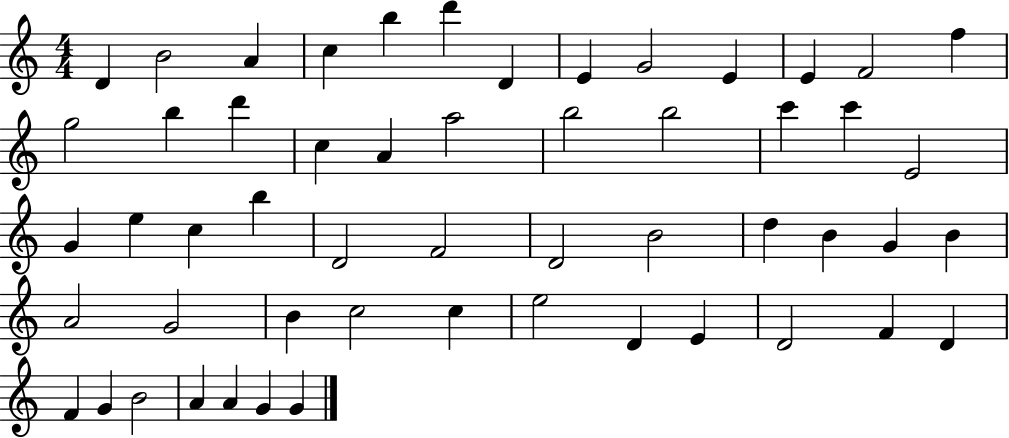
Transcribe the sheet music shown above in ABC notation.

X:1
T:
M:4/4
L:1/8
K:C
D2 B4 A2 | c2 b2 d'2 D2 | E2 G4 E2 | E2 F4 f2 |
g4 b2 d'2 | c2 A2 a4 | b4 b4 | c'2 c'2 E4 |
G2 e2 c2 b2 | D4 F4 | D4 B4 | d2 B2 G2 B2 |
A4 G4 | B2 c4 c2 | e4 D2 E2 | D4 F2 D2 |
F2 G2 B4 | A2 A2 G2 G2 |]